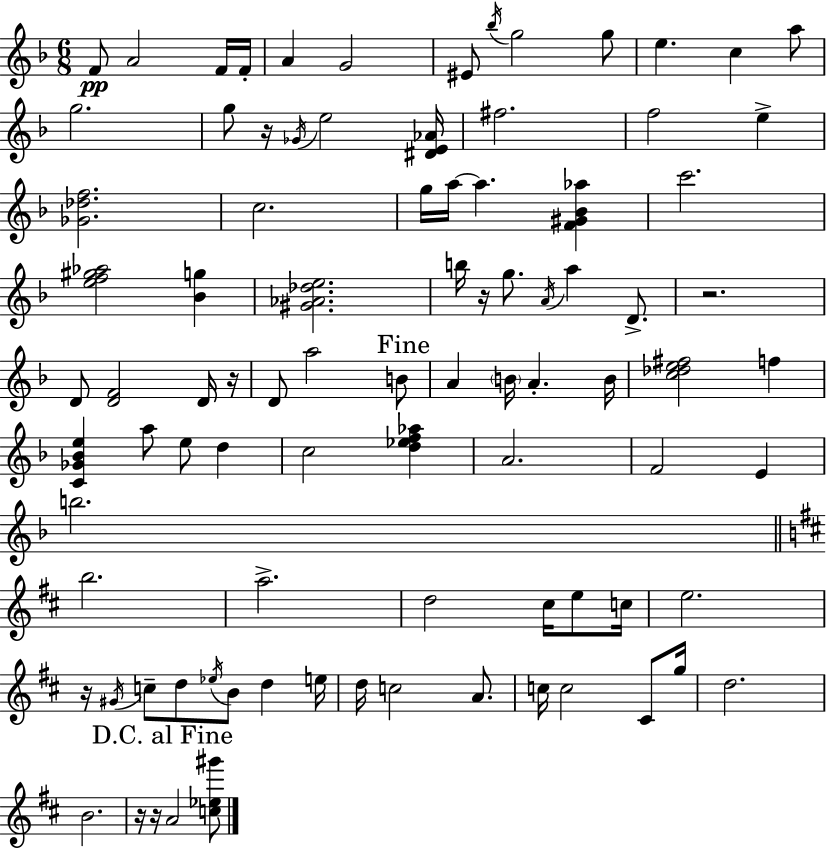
F4/e A4/h F4/s F4/s A4/q G4/h E#4/e {Bb5/s} G5/h G5/e E5/q. C5/q A5/e G5/h. G5/e R/s {Gb4/s} E5/h [D#4,E4,Ab4]/s F#5/h. F5/h E5/q [Gb4,Db5,F5]/h. C5/h. G5/s A5/s A5/q. [F4,G#4,Bb4,Ab5]/q C6/h. [E5,F5,G#5,Ab5]/h [Bb4,G5]/q [G#4,Ab4,Db5,E5]/h. B5/s R/s G5/e. {A4/s} A5/q D4/e. R/h. D4/e [D4,F4]/h D4/s R/s D4/e A5/h B4/e A4/q B4/s A4/q. B4/s [C5,Db5,E5,F#5]/h F5/q [C4,Gb4,Bb4,E5]/q A5/e E5/e D5/q C5/h [D5,Eb5,F5,Ab5]/q A4/h. F4/h E4/q B5/h. B5/h. A5/h. D5/h C#5/s E5/e C5/s E5/h. R/s {G#4/s} C5/e D5/e {Eb5/s} B4/e D5/q E5/s D5/s C5/h A4/e. C5/s C5/h C#4/e G5/s D5/h. B4/h. R/s R/s A4/h [C5,Eb5,G#6]/e